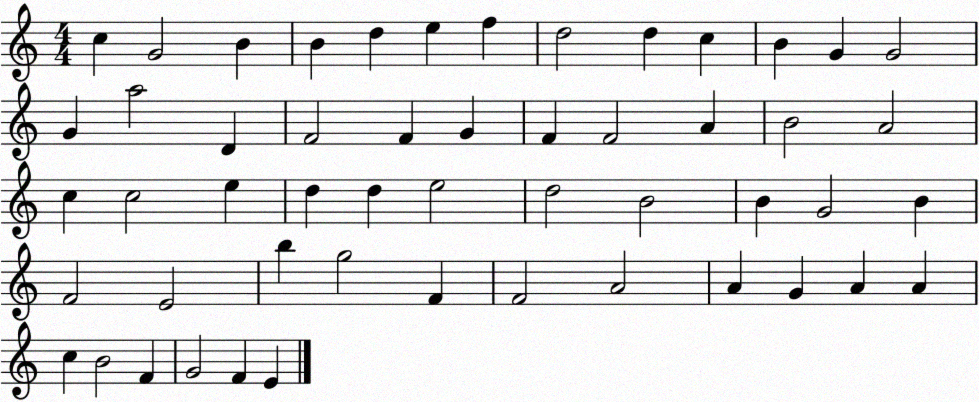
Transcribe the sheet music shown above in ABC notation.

X:1
T:
M:4/4
L:1/8
K:C
c2 G4 B2 | B2 d2 e2 f2 | d4 d2 c2 | B2 G2 G4 |
G2 a4 D2 | F4 F2 G2 | F2 F4 A2 | B4 A4 |
c2 c4 e2 | d2 d2 e4 | d4 B4 | B2 G4 B2 |
F4 E4 | b2 g4 F2 | F4 A4 | A2 G2 A2 A2 |
c2 B4 F2 | G4 F2 E2 |]